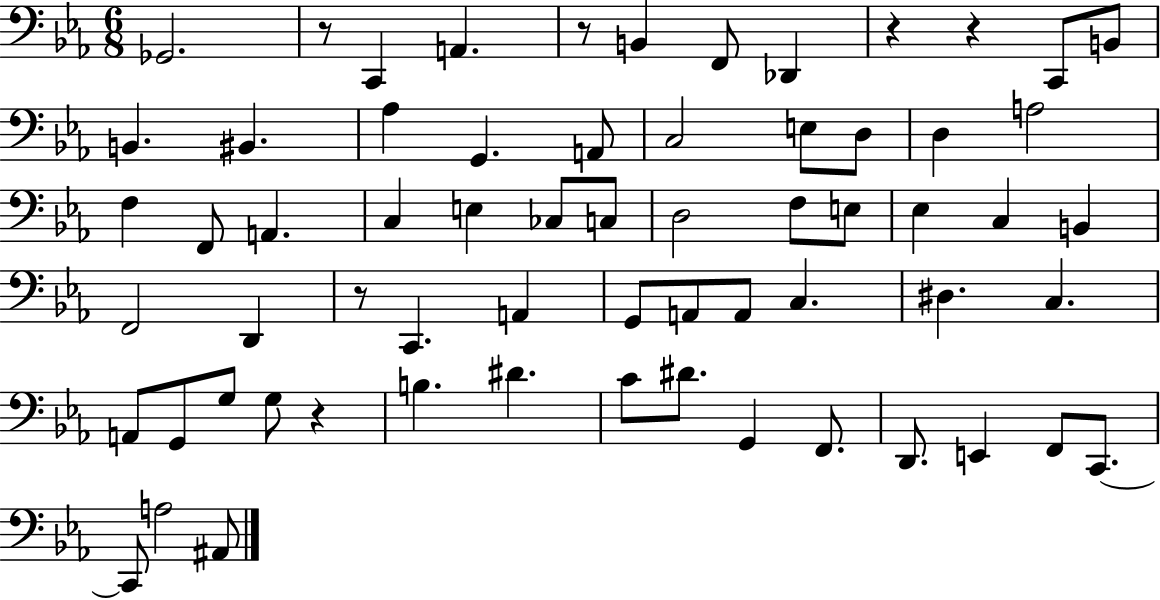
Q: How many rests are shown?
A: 6